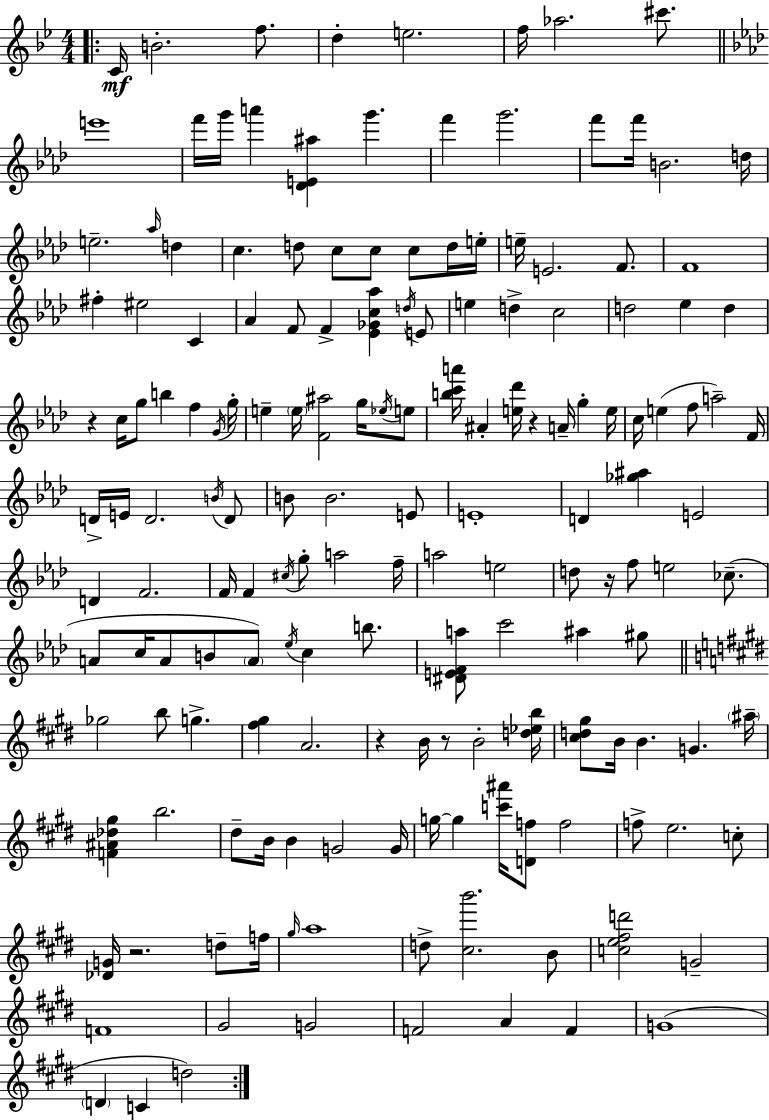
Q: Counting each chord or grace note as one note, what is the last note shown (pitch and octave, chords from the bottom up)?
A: D5